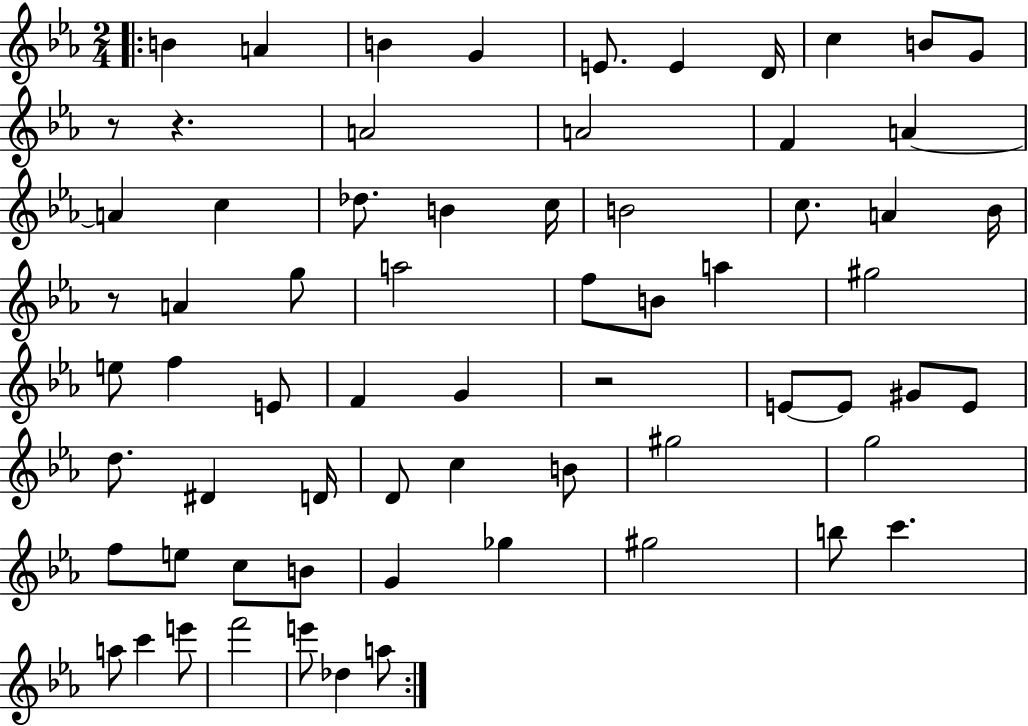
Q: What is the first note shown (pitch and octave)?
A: B4